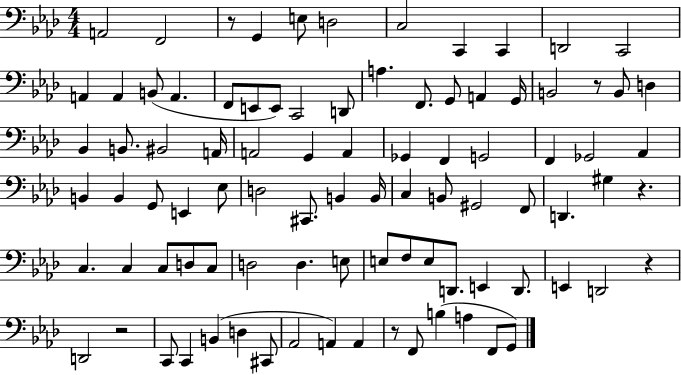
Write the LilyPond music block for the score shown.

{
  \clef bass
  \numericTimeSignature
  \time 4/4
  \key aes \major
  a,2 f,2 | r8 g,4 e8 d2 | c2 c,4 c,4 | d,2 c,2 | \break a,4 a,4 b,8( a,4. | f,8 e,8 e,8) c,2 d,8 | a4. f,8. g,8 a,4 g,16 | b,2 r8 b,8 d4 | \break bes,4 b,8. bis,2 a,16 | a,2 g,4 a,4 | ges,4 f,4 g,2 | f,4 ges,2 aes,4 | \break b,4 b,4 g,8 e,4 ees8 | d2 cis,8. b,4 b,16 | c4 b,8 gis,2 f,8 | d,4. gis4 r4. | \break c4. c4 c8 d8 c8 | d2 d4. e8 | e8 f8 e8 d,8. e,4 d,8. | e,4 d,2 r4 | \break d,2 r2 | c,8 c,4 b,4( d4 cis,8 | aes,2 a,4) a,4 | r8 f,8 b4( a4 f,8 g,8) | \break \bar "|."
}